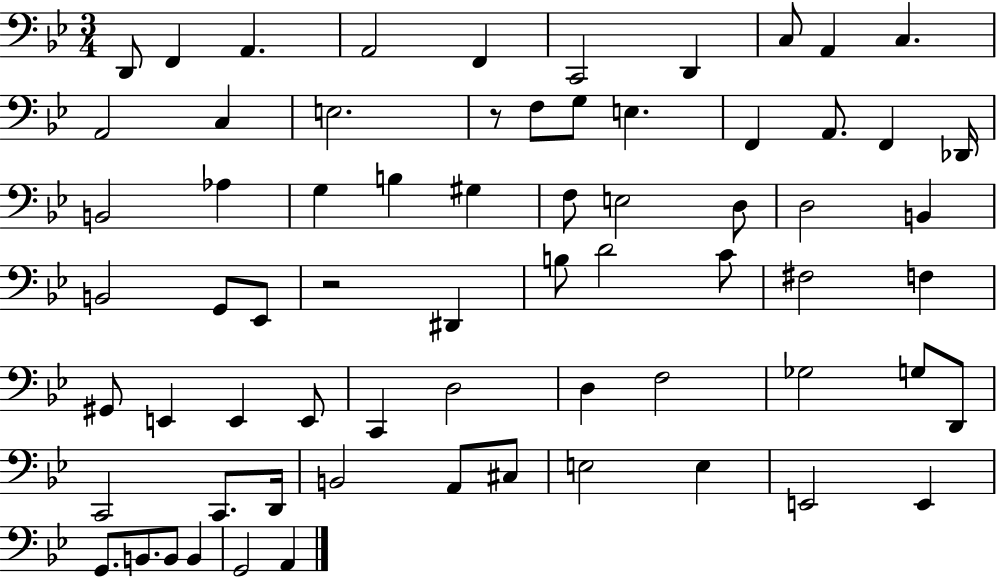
D2/e F2/q A2/q. A2/h F2/q C2/h D2/q C3/e A2/q C3/q. A2/h C3/q E3/h. R/e F3/e G3/e E3/q. F2/q A2/e. F2/q Db2/s B2/h Ab3/q G3/q B3/q G#3/q F3/e E3/h D3/e D3/h B2/q B2/h G2/e Eb2/e R/h D#2/q B3/e D4/h C4/e F#3/h F3/q G#2/e E2/q E2/q E2/e C2/q D3/h D3/q F3/h Gb3/h G3/e D2/e C2/h C2/e. D2/s B2/h A2/e C#3/e E3/h E3/q E2/h E2/q G2/e. B2/e. B2/e B2/q G2/h A2/q